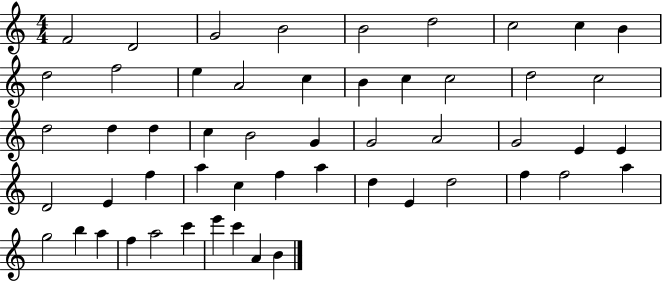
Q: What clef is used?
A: treble